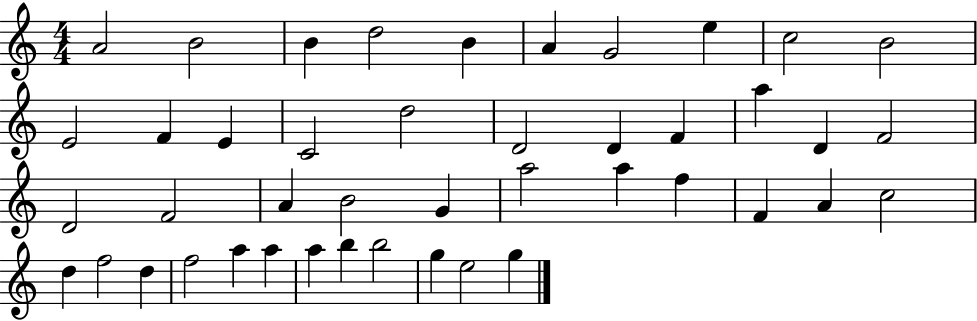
{
  \clef treble
  \numericTimeSignature
  \time 4/4
  \key c \major
  a'2 b'2 | b'4 d''2 b'4 | a'4 g'2 e''4 | c''2 b'2 | \break e'2 f'4 e'4 | c'2 d''2 | d'2 d'4 f'4 | a''4 d'4 f'2 | \break d'2 f'2 | a'4 b'2 g'4 | a''2 a''4 f''4 | f'4 a'4 c''2 | \break d''4 f''2 d''4 | f''2 a''4 a''4 | a''4 b''4 b''2 | g''4 e''2 g''4 | \break \bar "|."
}